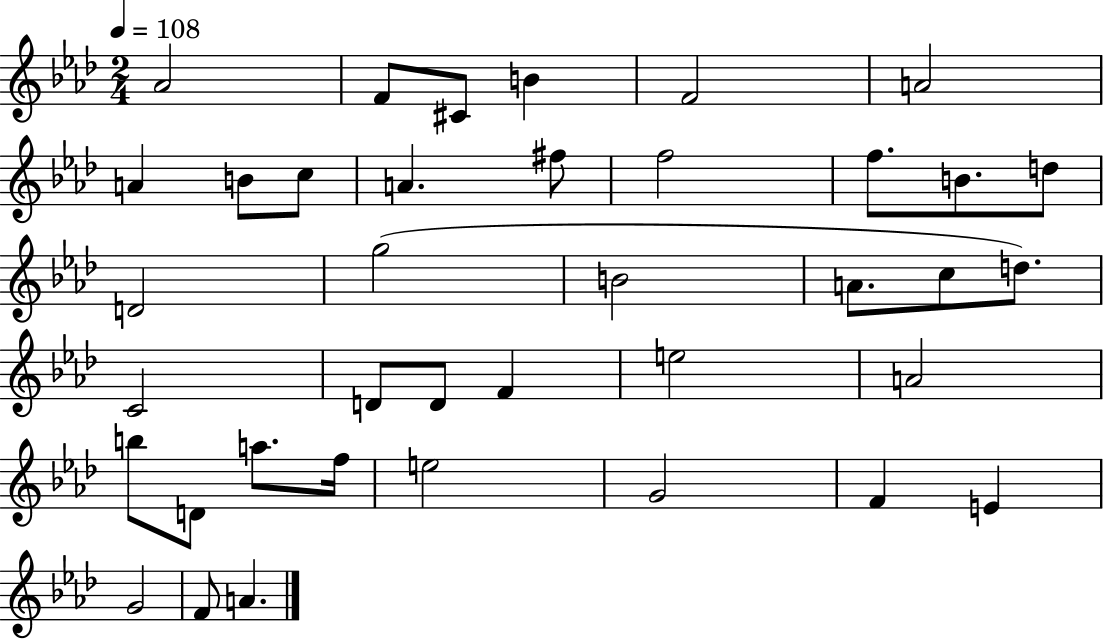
{
  \clef treble
  \numericTimeSignature
  \time 2/4
  \key aes \major
  \tempo 4 = 108
  aes'2 | f'8 cis'8 b'4 | f'2 | a'2 | \break a'4 b'8 c''8 | a'4. fis''8 | f''2 | f''8. b'8. d''8 | \break d'2 | g''2( | b'2 | a'8. c''8 d''8.) | \break c'2 | d'8 d'8 f'4 | e''2 | a'2 | \break b''8 d'8 a''8. f''16 | e''2 | g'2 | f'4 e'4 | \break g'2 | f'8 a'4. | \bar "|."
}